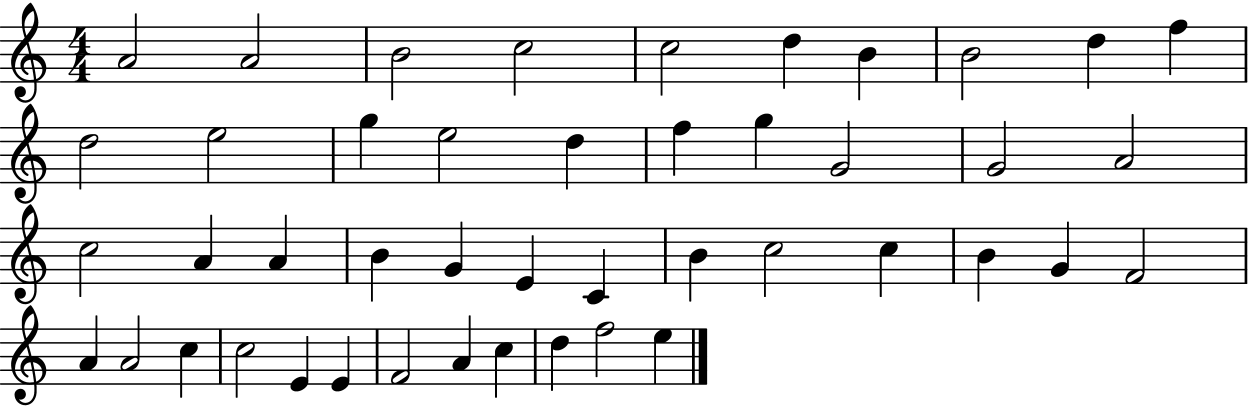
A4/h A4/h B4/h C5/h C5/h D5/q B4/q B4/h D5/q F5/q D5/h E5/h G5/q E5/h D5/q F5/q G5/q G4/h G4/h A4/h C5/h A4/q A4/q B4/q G4/q E4/q C4/q B4/q C5/h C5/q B4/q G4/q F4/h A4/q A4/h C5/q C5/h E4/q E4/q F4/h A4/q C5/q D5/q F5/h E5/q